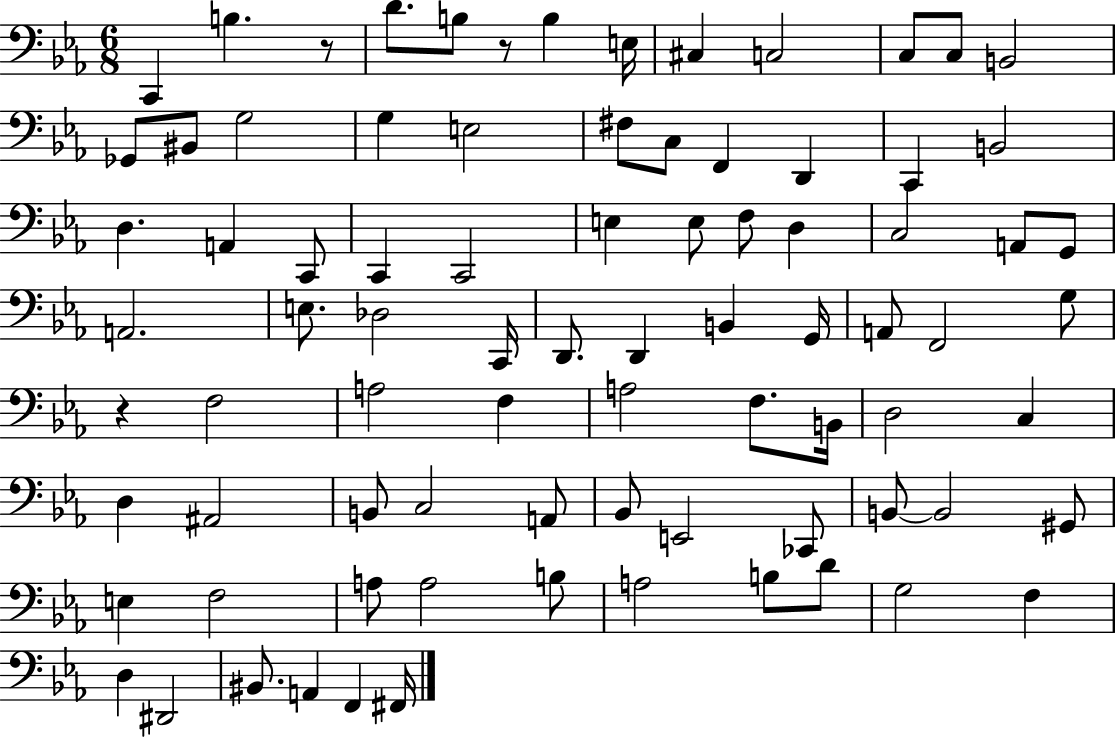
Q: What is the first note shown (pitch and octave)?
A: C2